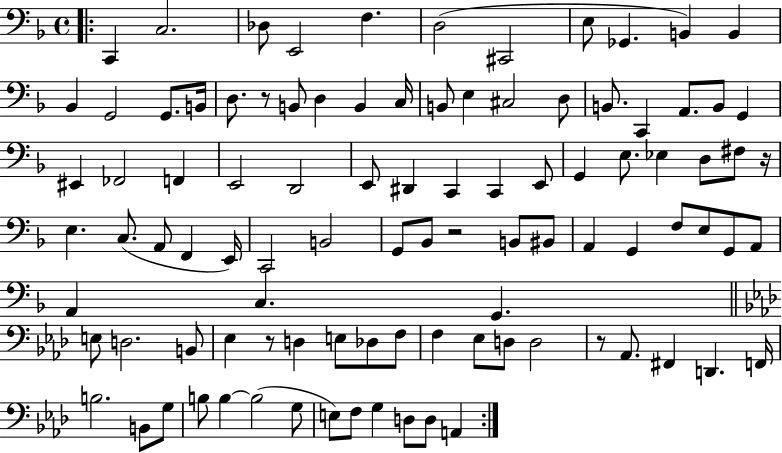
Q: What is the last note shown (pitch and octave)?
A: A2